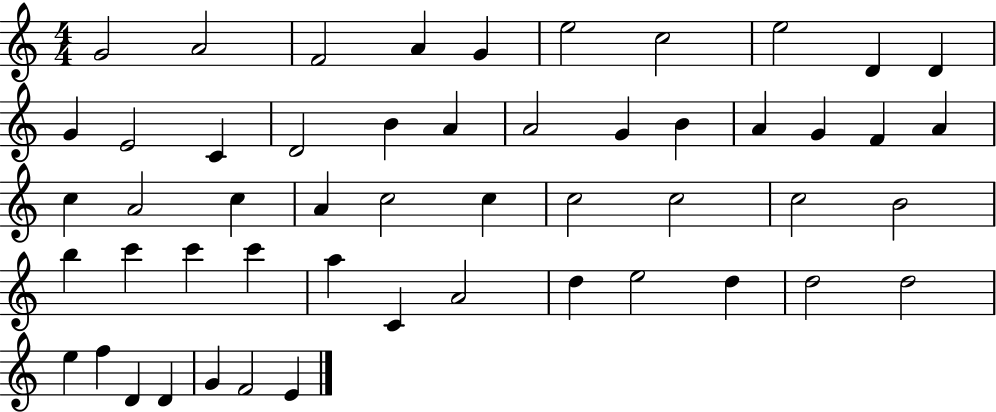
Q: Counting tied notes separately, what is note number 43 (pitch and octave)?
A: D5